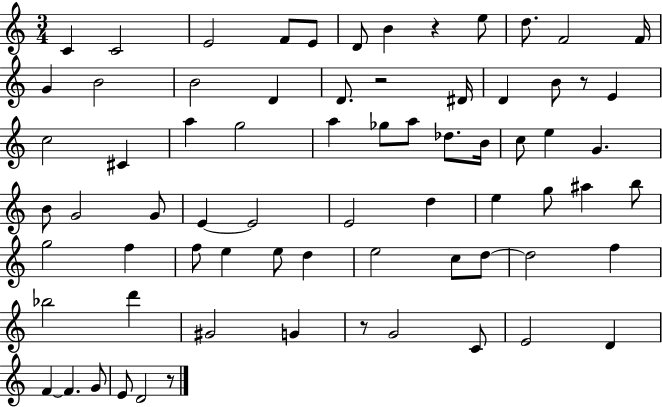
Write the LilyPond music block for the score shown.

{
  \clef treble
  \numericTimeSignature
  \time 3/4
  \key c \major
  c'4 c'2 | e'2 f'8 e'8 | d'8 b'4 r4 e''8 | d''8. f'2 f'16 | \break g'4 b'2 | b'2 d'4 | d'8. r2 dis'16 | d'4 b'8 r8 e'4 | \break c''2 cis'4 | a''4 g''2 | a''4 ges''8 a''8 des''8. b'16 | c''8 e''4 g'4. | \break b'8 g'2 g'8 | e'4~ e'2 | e'2 d''4 | e''4 g''8 ais''4 b''8 | \break g''2 f''4 | f''8 e''4 e''8 d''4 | e''2 c''8 d''8~ | d''2 f''4 | \break bes''2 d'''4 | gis'2 g'4 | r8 g'2 c'8 | e'2 d'4 | \break f'4~ f'4. g'8 | e'8 d'2 r8 | \bar "|."
}